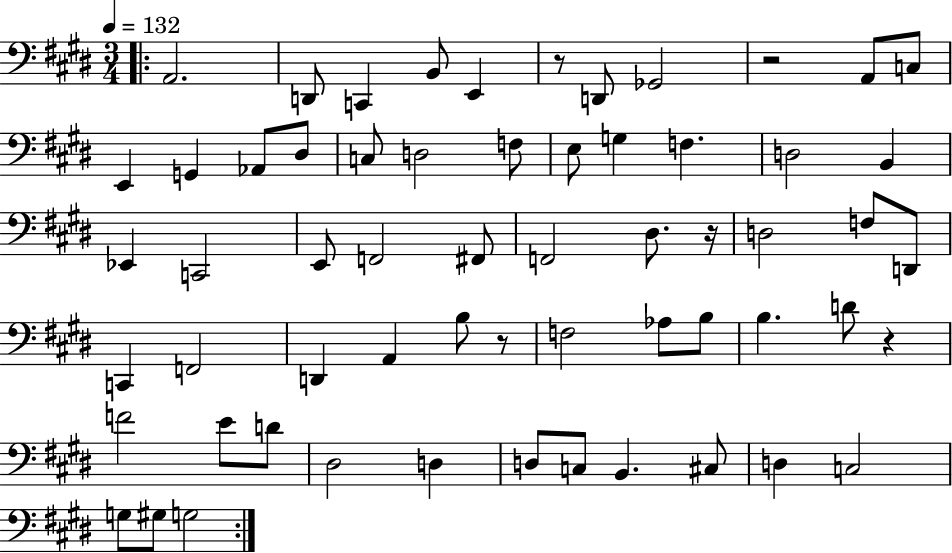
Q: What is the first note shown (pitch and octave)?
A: A2